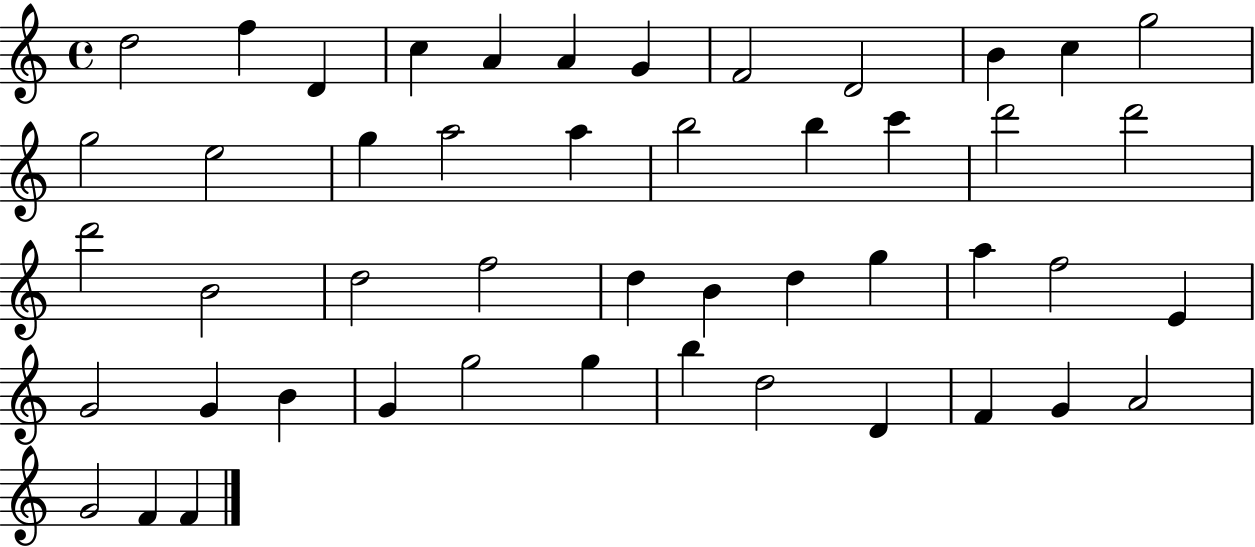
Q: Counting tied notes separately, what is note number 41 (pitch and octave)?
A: D5